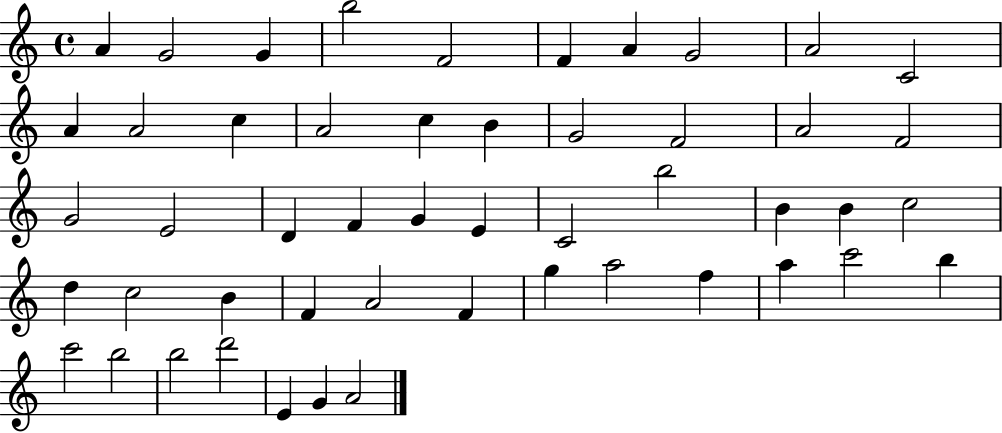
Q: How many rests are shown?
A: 0